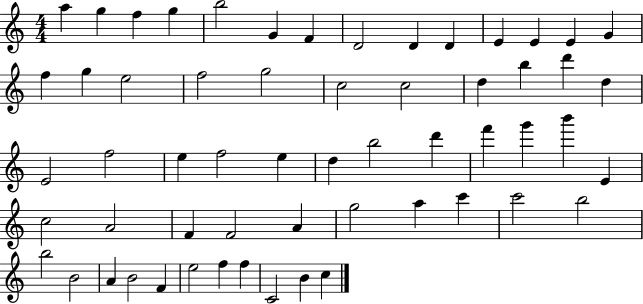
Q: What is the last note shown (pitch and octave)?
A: C5